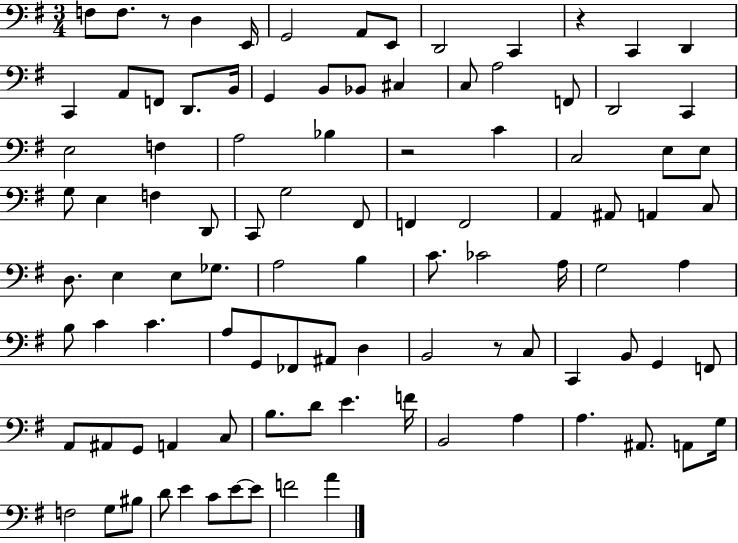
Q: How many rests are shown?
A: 4